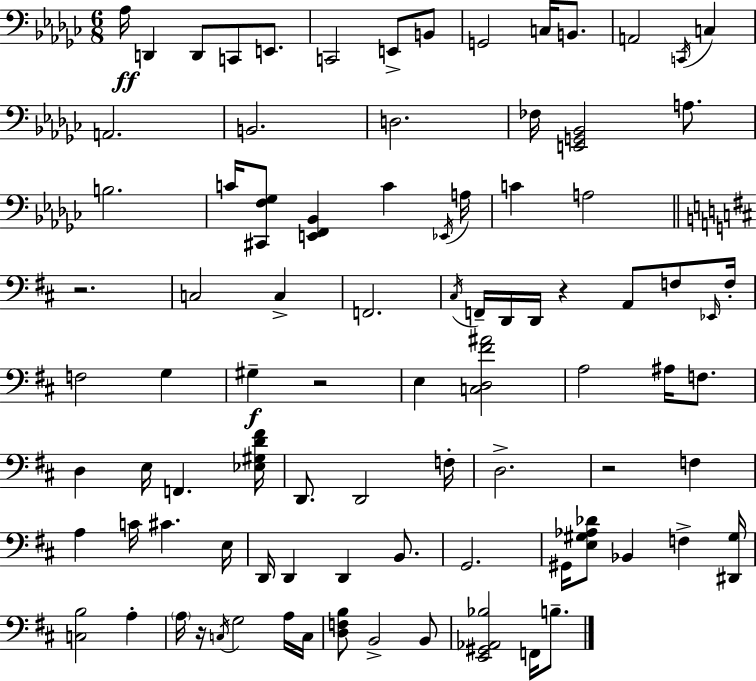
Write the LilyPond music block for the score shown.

{
  \clef bass
  \numericTimeSignature
  \time 6/8
  \key ees \minor
  aes16\ff d,4 d,8 c,8 e,8. | c,2 e,8-> b,8 | g,2 c16 b,8. | a,2 \acciaccatura { c,16 } c4 | \break a,2. | b,2. | d2. | fes16 <e, g, bes,>2 a8. | \break b2. | c'16 <cis, f ges>8 <e, f, bes,>4 c'4 \acciaccatura { ees,16 } a16 | c'4 a2 | \bar "||" \break \key d \major r2. | c2 c4-> | f,2. | \acciaccatura { cis16 } f,16-- d,16 d,16 r4 a,8 f8 \grace { ees,16 } f16-. | \break f2 g4 | gis4--\f r2 | e4 <c d fis' ais'>2 | a2 ais16 f8. | \break d4 e16 f,4. <ees gis d' fis'>16 | d,8. d,2 f16-. | d2.-> | r2 f4 | \break a4 c'16 cis'4. e16 | d,16 d,4 d,4 b,8. | g,2. | gis,16 <e gis aes des'>8 bes,4 f4-> <dis, gis>16 | \break <c b>2 a4-. | \parenthesize a16 r16 \acciaccatura { c16 } g2 a16 c16 | <d f b>8 b,2-> b,8 | <e, gis, aes, bes>2 f,16 b8.-- | \break \bar "|."
}